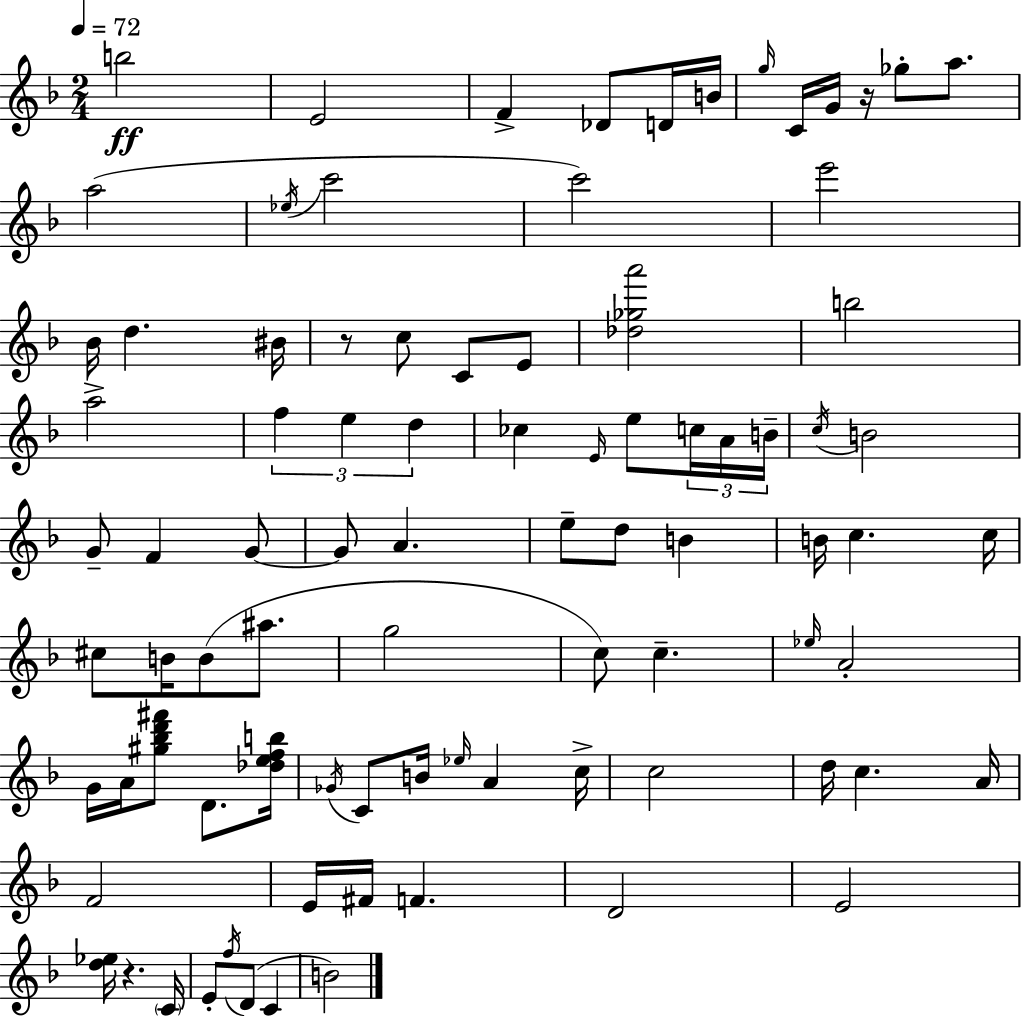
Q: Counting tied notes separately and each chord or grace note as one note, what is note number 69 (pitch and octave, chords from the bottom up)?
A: D5